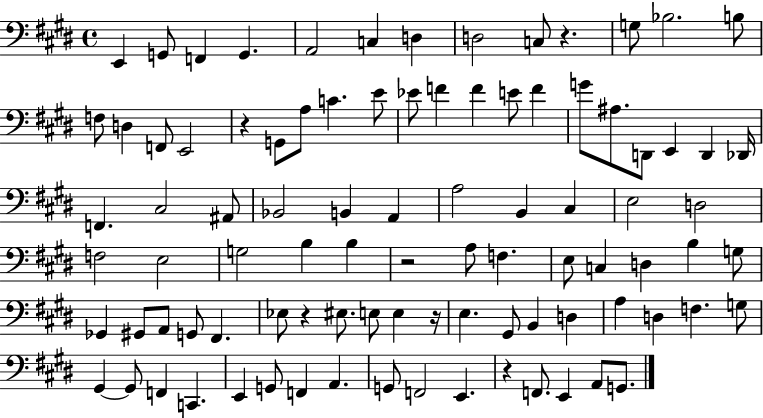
{
  \clef bass
  \time 4/4
  \defaultTimeSignature
  \key e \major
  e,4 g,8 f,4 g,4. | a,2 c4 d4 | d2 c8 r4. | g8 bes2. b8 | \break f8 d4 f,8 e,2 | r4 g,8 a8 c'4. e'8 | ees'8 f'4 f'4 e'8 f'4 | g'8 ais8. d,8 e,4 d,4 des,16 | \break f,4. cis2 ais,8 | bes,2 b,4 a,4 | a2 b,4 cis4 | e2 d2 | \break f2 e2 | g2 b4 b4 | r2 a8 f4. | e8 c4 d4 b4 g8 | \break ges,4 gis,8 a,8 g,8 fis,4. | ees8 r4 eis8. e8 e4 r16 | e4. gis,8 b,4 d4 | a4 d4 f4. g8 | \break gis,4~ gis,8 f,4 c,4. | e,4 g,8 f,4 a,4. | g,8 f,2 e,4. | r4 f,8. e,4 a,8 g,8. | \break \bar "|."
}